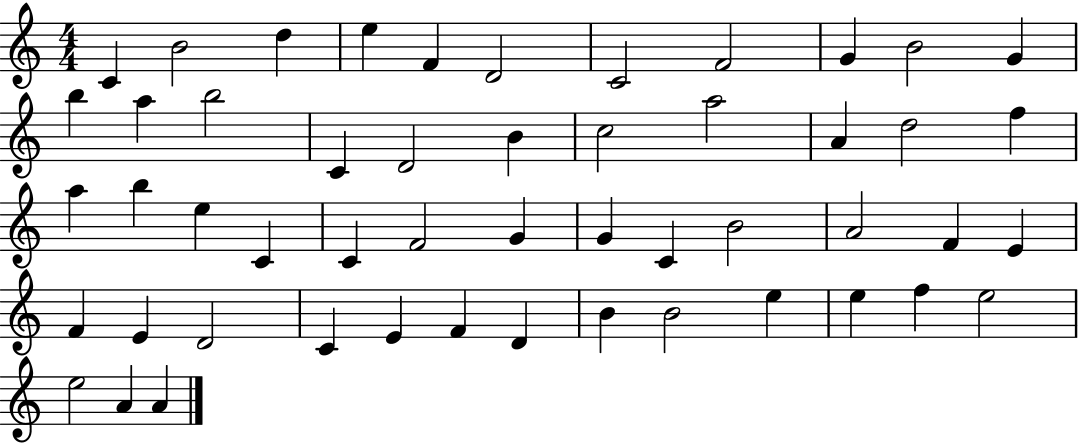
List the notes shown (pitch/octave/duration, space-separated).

C4/q B4/h D5/q E5/q F4/q D4/h C4/h F4/h G4/q B4/h G4/q B5/q A5/q B5/h C4/q D4/h B4/q C5/h A5/h A4/q D5/h F5/q A5/q B5/q E5/q C4/q C4/q F4/h G4/q G4/q C4/q B4/h A4/h F4/q E4/q F4/q E4/q D4/h C4/q E4/q F4/q D4/q B4/q B4/h E5/q E5/q F5/q E5/h E5/h A4/q A4/q